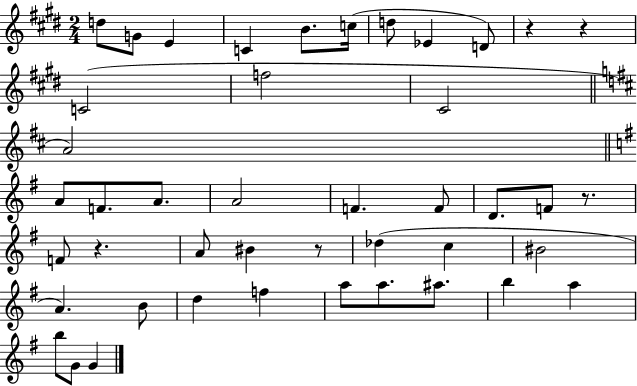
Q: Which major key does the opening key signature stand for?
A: E major